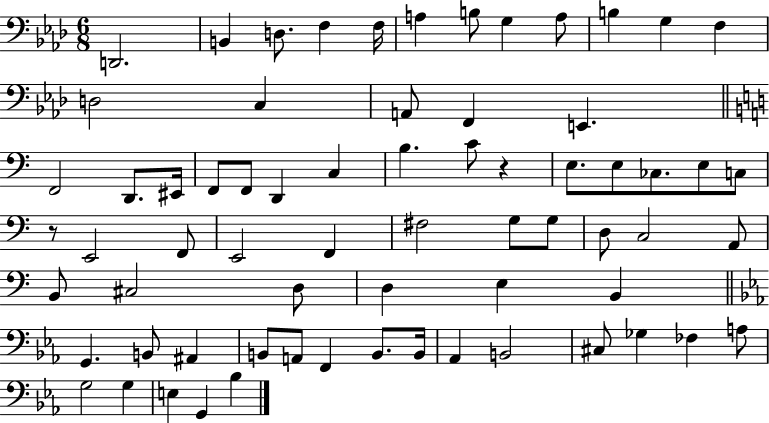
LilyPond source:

{
  \clef bass
  \numericTimeSignature
  \time 6/8
  \key aes \major
  d,2. | b,4 d8. f4 f16 | a4 b8 g4 a8 | b4 g4 f4 | \break d2 c4 | a,8 f,4 e,4. | \bar "||" \break \key a \minor f,2 d,8. eis,16 | f,8 f,8 d,4 c4 | b4. c'8 r4 | e8. e8 ces8. e8 c8 | \break r8 e,2 f,8 | e,2 f,4 | fis2 g8 g8 | d8 c2 a,8 | \break b,8 cis2 d8 | d4 e4 b,4 | \bar "||" \break \key ees \major g,4. b,8 ais,4 | b,8 a,8 f,4 b,8. b,16 | aes,4 b,2 | cis8 ges4 fes4 a8 | \break g2 g4 | e4 g,4 bes4 | \bar "|."
}